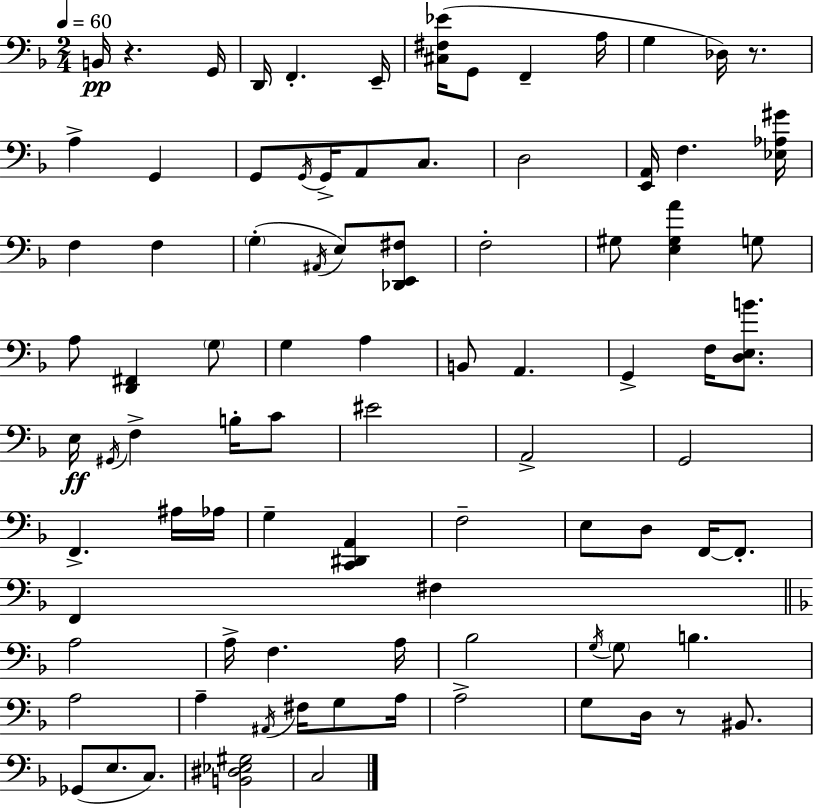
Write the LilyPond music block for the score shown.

{
  \clef bass
  \numericTimeSignature
  \time 2/4
  \key f \major
  \tempo 4 = 60
  b,16\pp r4. g,16 | d,16 f,4.-. e,16-- | <cis fis ees'>16( g,8 f,4-- a16 | g4 des16) r8. | \break a4-> g,4 | g,8 \acciaccatura { g,16 } g,16-> a,8 c8. | d2 | <e, a,>16 f4. <ees aes gis'>16 | \break f4 f4 | \parenthesize g4-.( \acciaccatura { ais,16 } e8) <des, e, fis>8 | f2-. | gis8 <e gis a'>4 g8 | \break a8 <d, fis,>4 \parenthesize g8 | g4 a4 | b,8 a,4. | g,4-> f16 <d e b'>8. | \break e16\ff \acciaccatura { gis,16 } f4-> b16-. c'8 | eis'2 | a,2-> | g,2 | \break f,4.-> ais16 aes16 | g4-- <c, dis, a,>4 | f2-- | e8 d8 f,16~ f,8.-. | \break f,4 fis4 | \bar "||" \break \key f \major a2 | a16-> f4. a16 | bes2 | \acciaccatura { g16 } \parenthesize g8 b4. | \break a2 | a4-- \acciaccatura { ais,16 } fis16 g8 a16 | a2-> | g8 d16 r8 bis,8. | \break ges,8( e8. c8.) | <b, dis ees gis>2 | c2 | \bar "|."
}